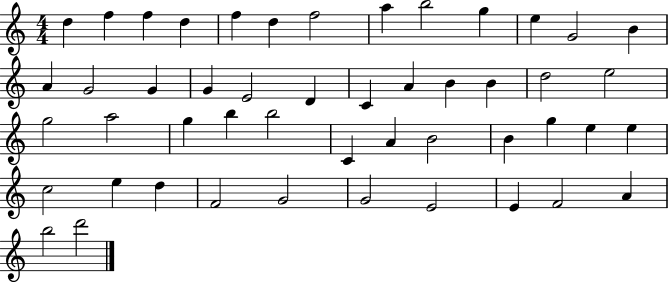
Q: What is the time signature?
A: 4/4